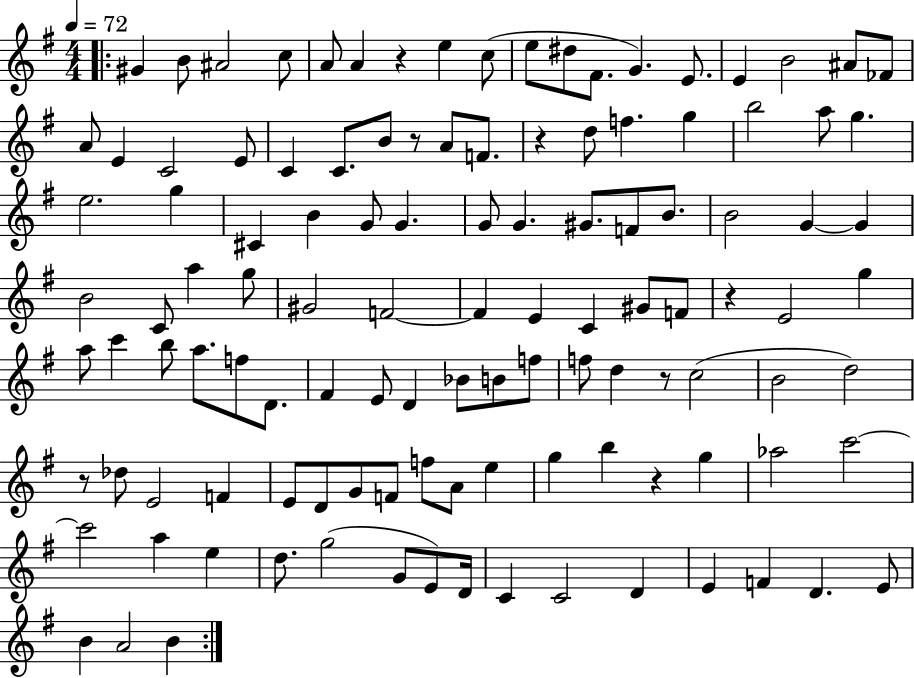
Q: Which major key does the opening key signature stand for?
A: G major